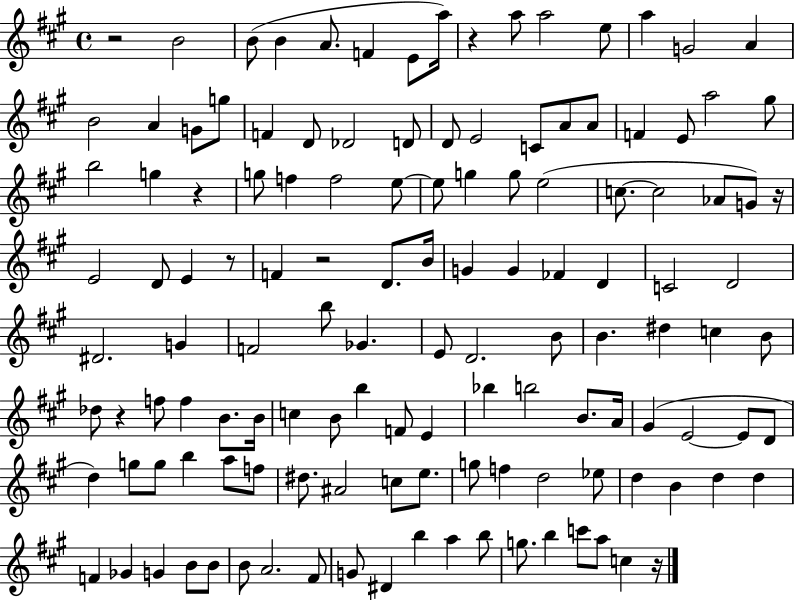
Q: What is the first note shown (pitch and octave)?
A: B4